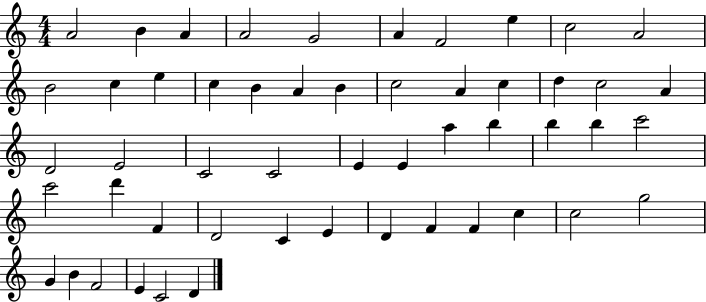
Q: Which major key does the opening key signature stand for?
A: C major